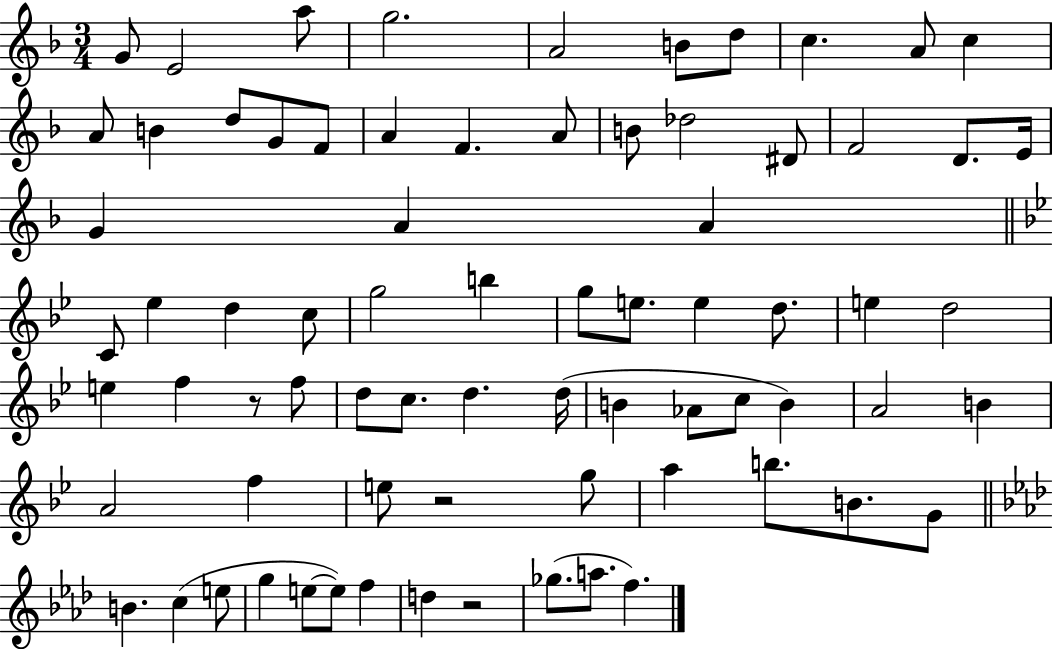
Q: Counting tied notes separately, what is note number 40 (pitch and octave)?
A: E5